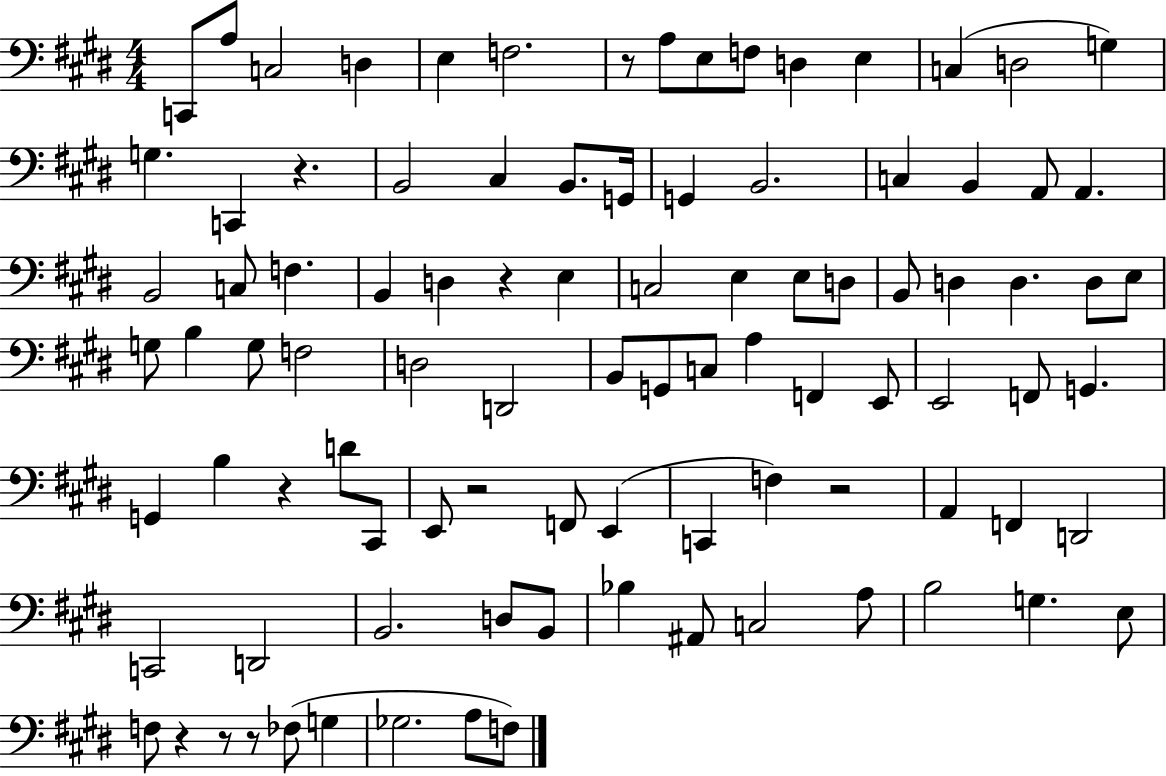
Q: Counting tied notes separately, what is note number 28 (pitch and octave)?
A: C3